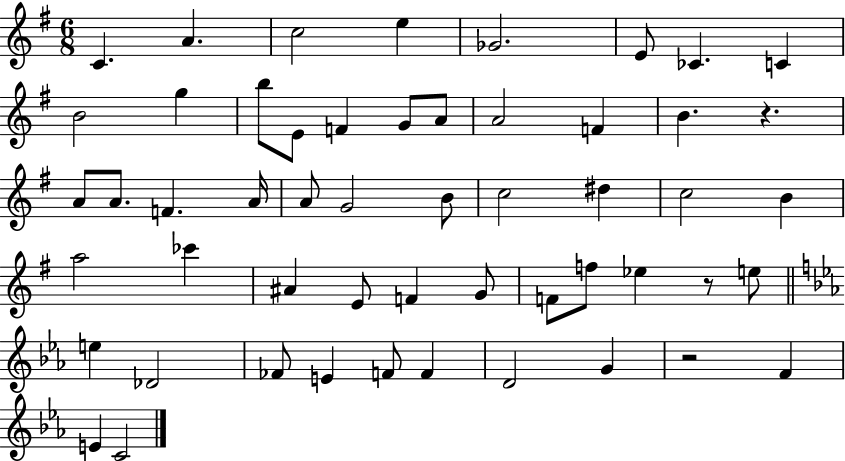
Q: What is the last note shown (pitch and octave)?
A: C4